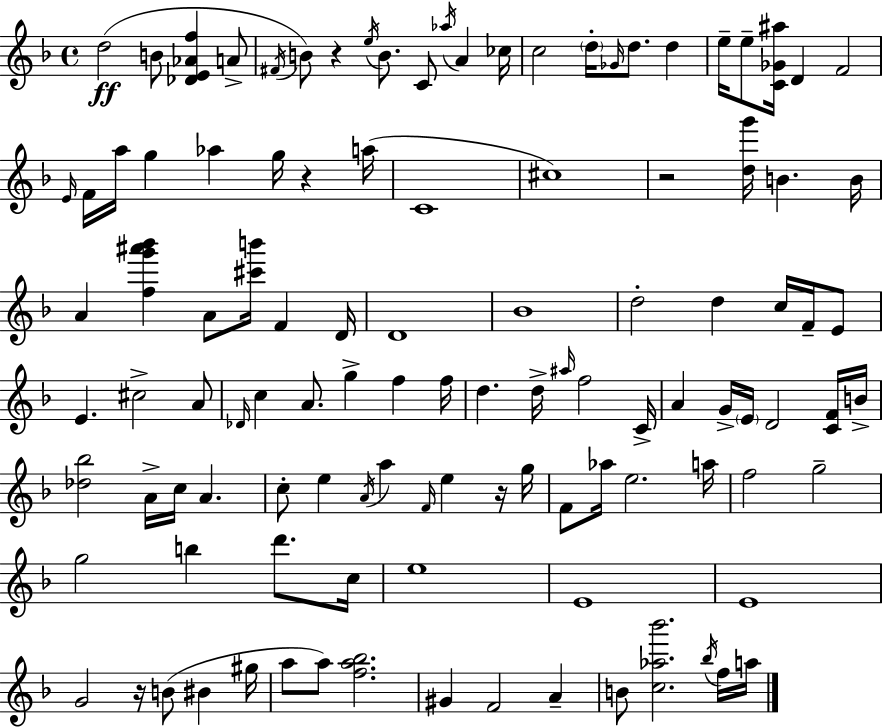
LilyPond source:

{
  \clef treble
  \time 4/4
  \defaultTimeSignature
  \key d \minor
  d''2(\ff b'8 <des' e' aes' f''>4 a'8-> | \acciaccatura { fis'16 }) b'8 r4 \acciaccatura { e''16 } b'8. c'8 \acciaccatura { aes''16 } a'4 ces''16 | c''2 \parenthesize d''16-. \grace { ges'16 } d''8. d''4 | e''16-- e''8-- <c' ges' ais''>16 d'4 f'2 | \break \grace { e'16 } f'16 a''16 g''4 aes''4 g''16 r4 a''16( | c'1 | cis''1) | r2 <d'' g'''>16 b'4. b'16 | \break a'4 <f'' g''' ais''' bes'''>4 a'8 <cis''' b'''>16 f'4 d'16 | d'1 | bes'1 | d''2-. d''4 c''16 f'16-- e'8 | \break e'4. cis''2-> a'8 | \grace { des'16 } c''4 a'8. g''4-> f''4 f''16 | d''4. d''16-> \grace { ais''16 } f''2 c'16-> | a'4 g'16-> \parenthesize e'16 d'2 <c' f'>16 b'16-> | \break <des'' bes''>2 a'16-> c''16 a'4. | c''8-. e''4 \acciaccatura { a'16 } a''4 \grace { f'16 } e''4 r16 g''16 | f'8 aes''16 e''2. a''16 | f''2 g''2-- | \break g''2 b''4 d'''8. c''16 | e''1 | e'1 | e'1 | \break g'2 r16 b'8( bis'4 gis''16 | a''8 a''8) <f'' a'' bes''>2. | gis'4 f'2 a'4-- | b'8 <c'' aes'' bes'''>2. \acciaccatura { bes''16 } f''16 a''16 | \break \bar "|."
}